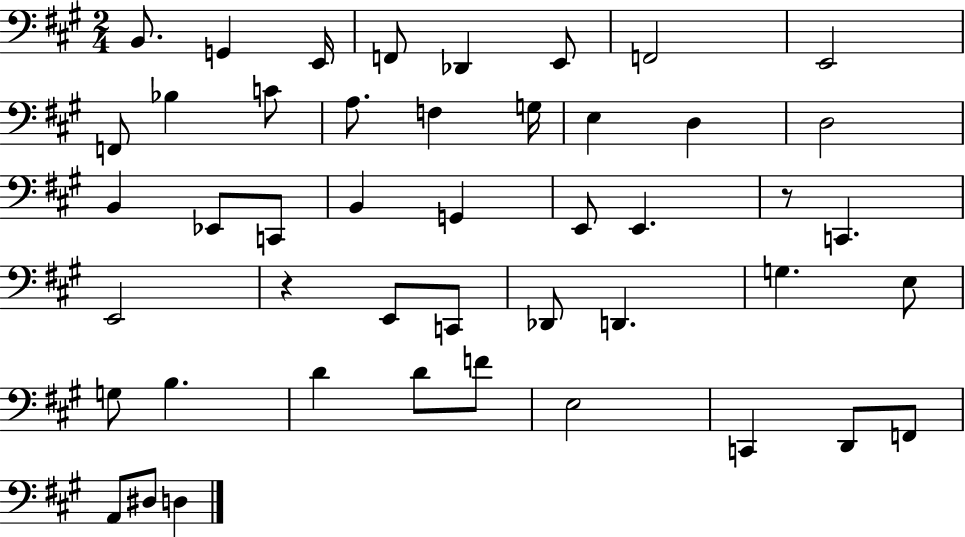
{
  \clef bass
  \numericTimeSignature
  \time 2/4
  \key a \major
  b,8. g,4 e,16 | f,8 des,4 e,8 | f,2 | e,2 | \break f,8 bes4 c'8 | a8. f4 g16 | e4 d4 | d2 | \break b,4 ees,8 c,8 | b,4 g,4 | e,8 e,4. | r8 c,4. | \break e,2 | r4 e,8 c,8 | des,8 d,4. | g4. e8 | \break g8 b4. | d'4 d'8 f'8 | e2 | c,4 d,8 f,8 | \break a,8 dis8 d4 | \bar "|."
}